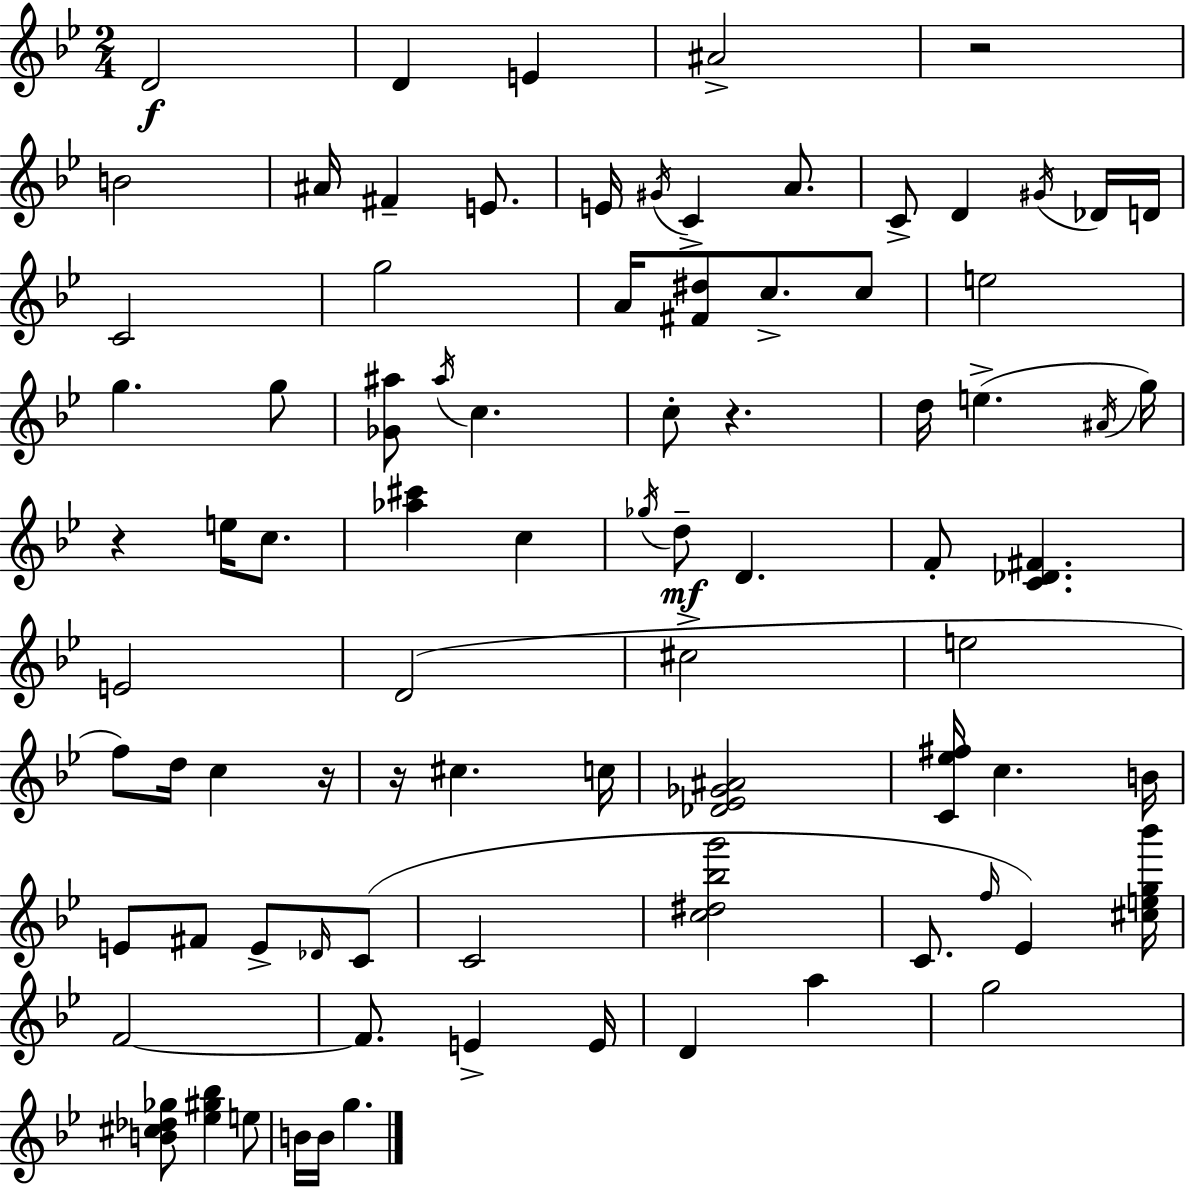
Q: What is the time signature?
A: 2/4